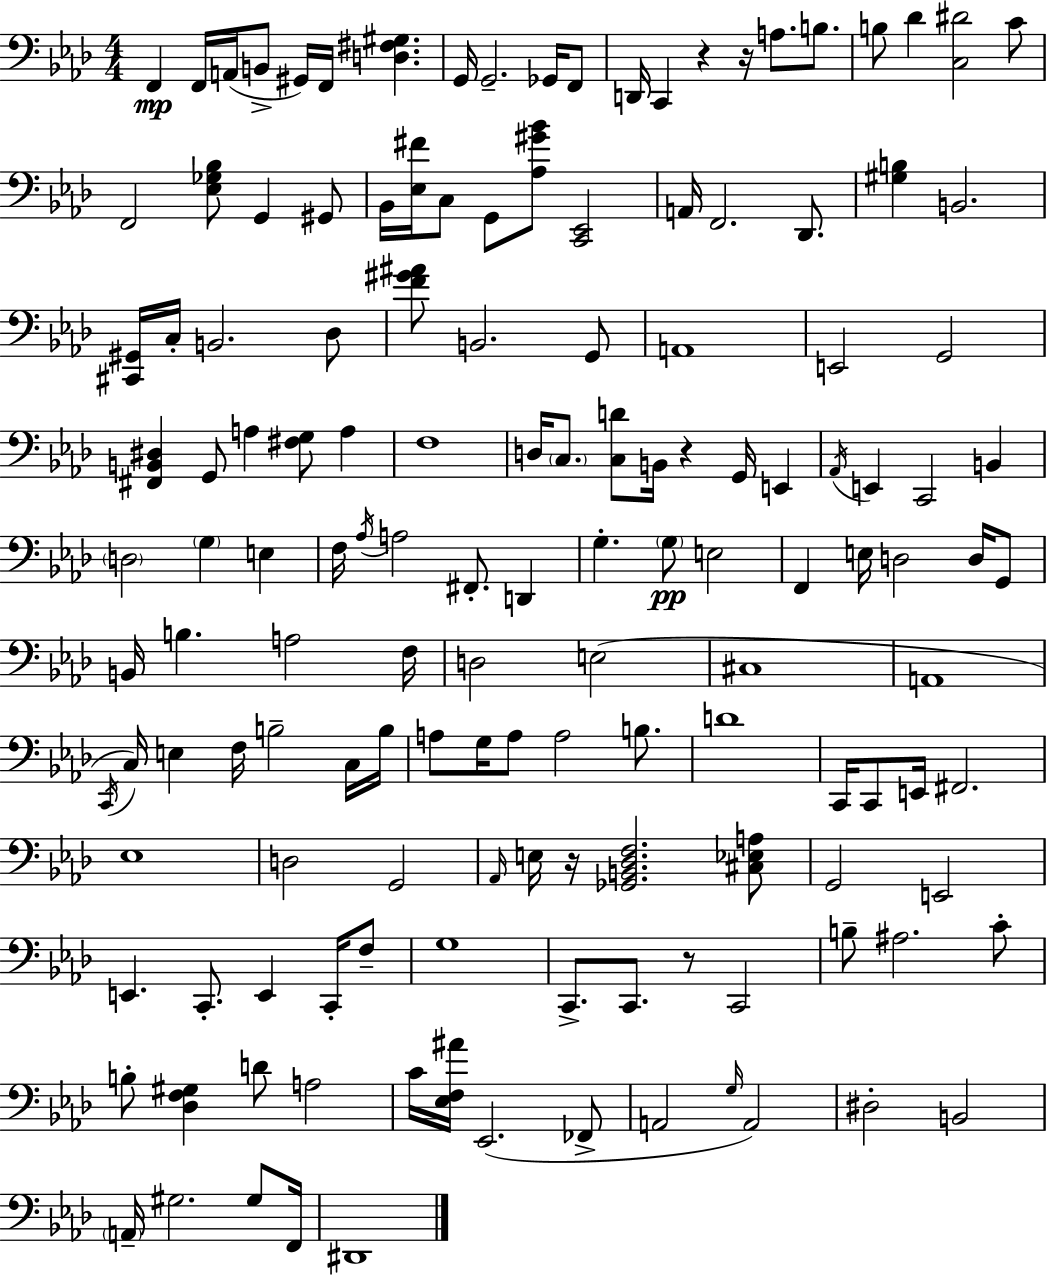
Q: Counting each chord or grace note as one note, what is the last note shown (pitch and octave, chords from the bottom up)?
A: D#2